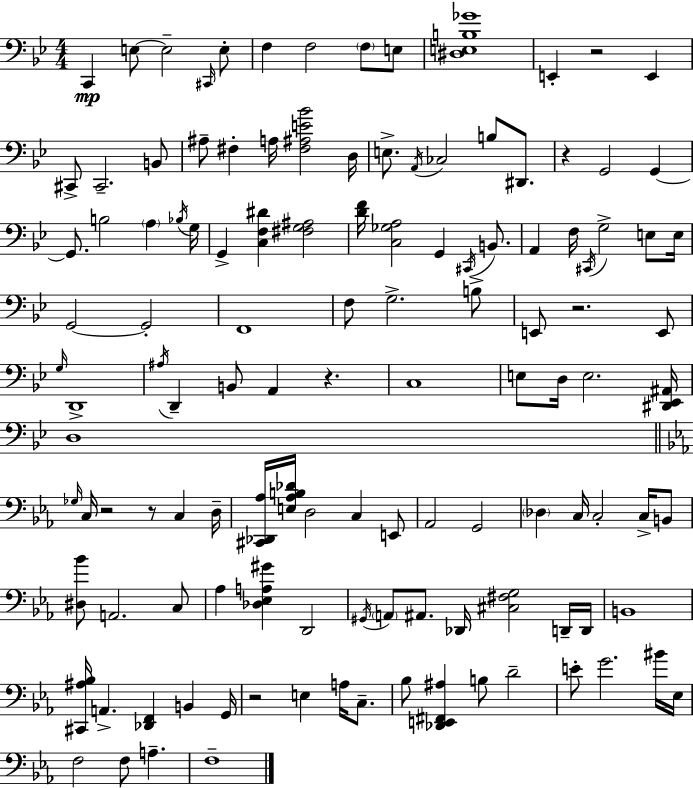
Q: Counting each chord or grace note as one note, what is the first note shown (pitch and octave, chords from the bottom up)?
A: C2